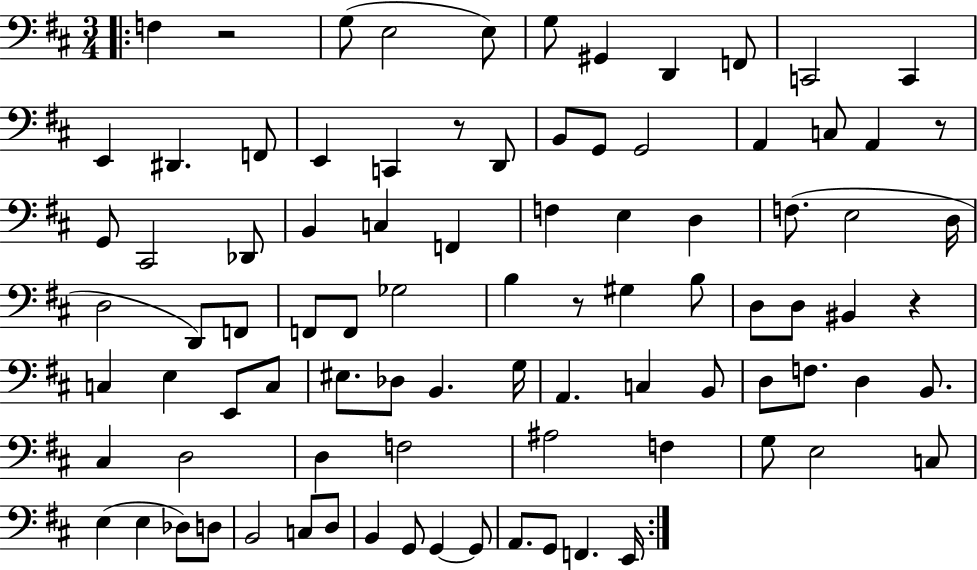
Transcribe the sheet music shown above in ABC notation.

X:1
T:
M:3/4
L:1/8
K:D clef=bass
|: =F,2 z4 | (G, E,4 E,) | G, ^G,,2 D,,2 =F,, | =C,,4 =C,,2 |
E,,2 ^D,,3 =F,, | E,,2 =C,,2 z D,, | B,, G,, G,,4 | A,,2 =C, A,,2 z |
G,, C,,4 _D,, | B,,2 =C,2 =F,,2 | =F,2 E,2 D,2 | (=F,3/2 E,4 D,/2 |
D,4 D,,) =F,, | =F,, =F,, _G,4 | B,2 z ^G,2 B, | D, D, ^B,,2 z2 |
=C,2 E,2 E,, =C, | ^E,3/2 _D, B,,3 G,/2 | A,,3 =C,2 B,, | D, =F,3/2 D,2 B,,3/2 |
C,2 D,4 | D,2 =F,4 | ^A,4 =F,2 | G, E,4 =C, |
(E,2 E,2 _D,) =D, | B,,4 =C, D, | B,,2 G,, G,,2- G,, | A,,3/2 G,, =F,,3 E,,/2 :|